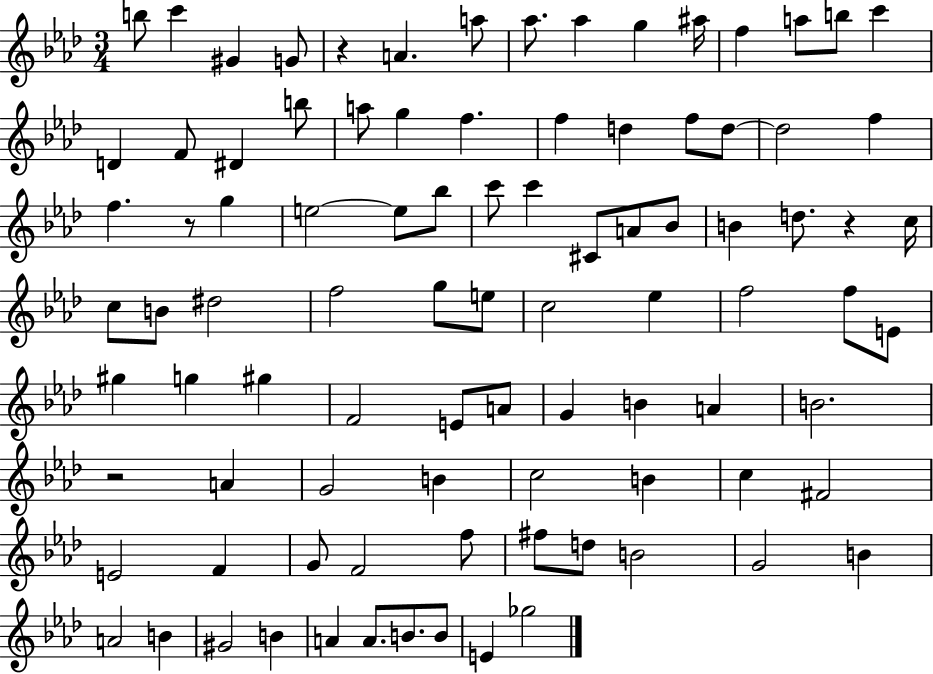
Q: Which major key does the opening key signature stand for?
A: Ab major